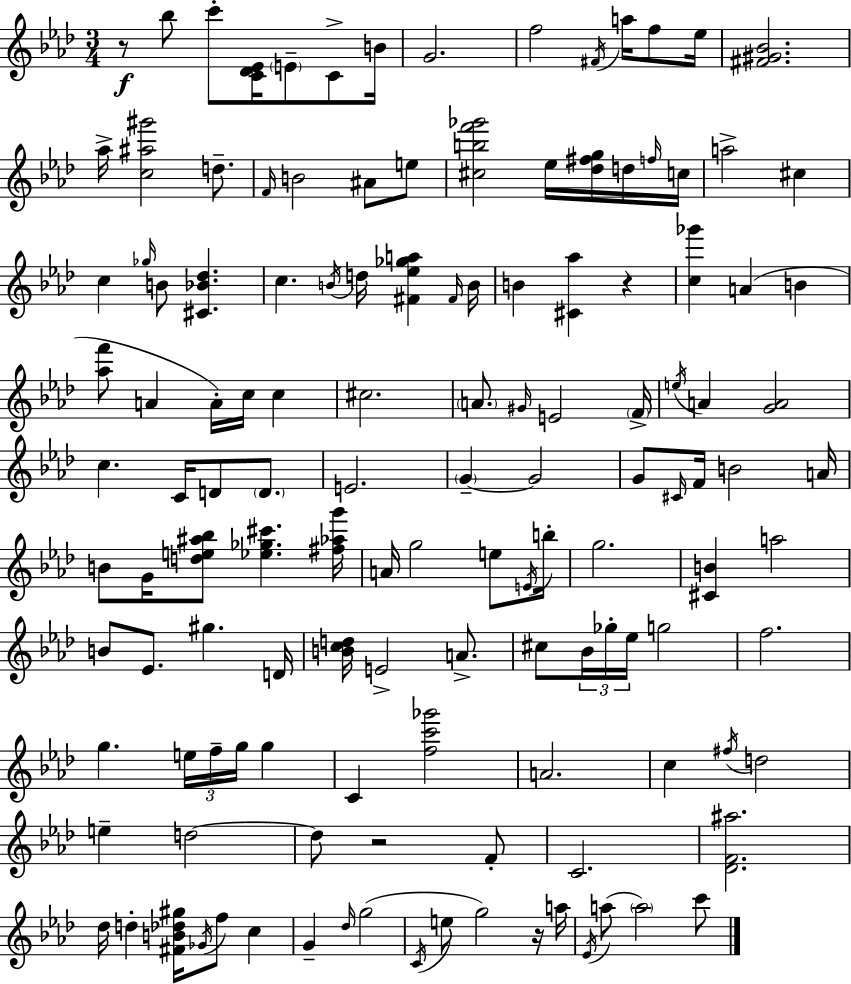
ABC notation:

X:1
T:
M:3/4
L:1/8
K:Fm
!f!z b .c' [CDE]/2 !tenuto!=E !accent!C =B/2 | G6 | f4 {/^F/2} =a/2 =f e/2 | [^F^GB]6 |
!accent!a/2 [c^a^g']4 !tenuto!=d3/2 | {F/2} =B4 ^A =e | [^c=bf'_g']4 e/2 [d^f=g]/2 =d/2 {=f/2} =c/2 | !accent!=a4 ^c2 |
c2 {_g/2} =B [^C_Bd]3 | c3 {/=B/2} =d/2 [^Fe_g=a]2 {^F/2} =B/2 | =B2 [^Ca]2 z2 | [c_g']2 (=A2 =B2 |
[af'] =A2 .=A/2) c/2 c2 | ^c6 | =A3/2 {^G/2} =E4 !accent!F/2 | {/=e/2} =A2 [G=A]4 |
c3 C/2 =D =D3/2 | =E6 | !tenuto!G2- G4 | G {^C/2} F/2 =B4 =A/2 |
=B G/2 [=d=e^a_b] [_e_g^c']3 [^f_a=g']/2 | =A/2 g4 =e {/=E/2} .=b/2 | g6 | [^C=B]2 =a4 |
=B E3/2 ^g3 =D/2 | [=Bc=d]/2 !accent!=E4 !accent!=A3/2 | ^c (3B/2 ._g/2 e/2 =g4 | f6 |
g3 (3=e/2 !tenuto!f/2 g/2 g2 | C2 [fc'_g']4 | =A6 | c2 {/^f/2} =d4 |
!tenuto!=e2 =d4- | =d z4 .F | C6 | [DF^a]6 |
d/2 .=d2 [^F=B_d^g]/2 {/_G/2} =f c2 | !tenuto!G2 {d/2} (g4 | {/C/2} =e g4) z/2 =a/2 | {/E/2} (=a =a4) c' |]